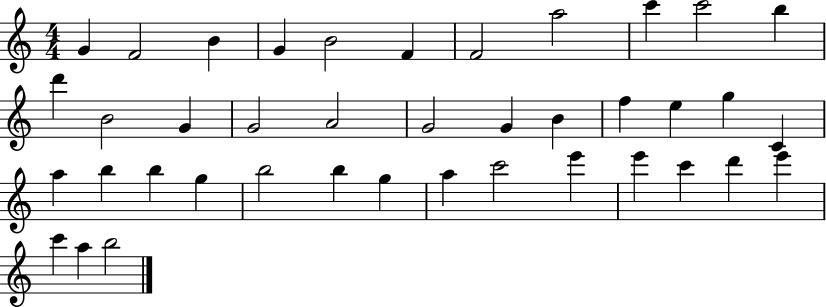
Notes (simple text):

G4/q F4/h B4/q G4/q B4/h F4/q F4/h A5/h C6/q C6/h B5/q D6/q B4/h G4/q G4/h A4/h G4/h G4/q B4/q F5/q E5/q G5/q C4/q A5/q B5/q B5/q G5/q B5/h B5/q G5/q A5/q C6/h E6/q E6/q C6/q D6/q E6/q C6/q A5/q B5/h